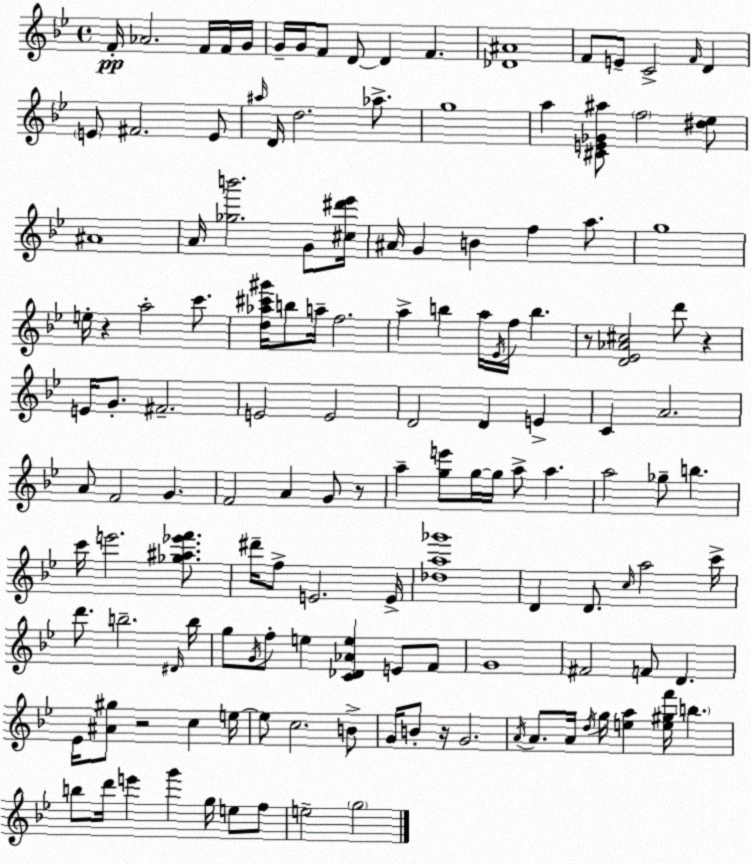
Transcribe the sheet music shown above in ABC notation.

X:1
T:
M:C
L:1/8
K:Gm
!pp!.F/2 _A6 F/2 F/2 G/2 | !tenuto!G/2 G/2 F D- D2 F3 | [_D^A]8 | F !tenuto!=E !accent!C4 {F/2} D2 |
=E ^F6 =E | {^a/2} D/2 d6 !accent!_a3/2 | g8 | a2 [^C=E_G^a] f4 [^d_e] |
^A8 | A/2 [_g=b']6 =G [^c^d'e']/2 | ^A/2 G2 =B2 f2 =a3/2 | g8 |
.=e/2 z2 .a4 c'3/2 | [d_a^c'^g']/2 =b !tenuto!=a/2 f6 | !accent!a2 =b2 a/2 {/E/2} f/2 =b3 | z [DE_A^c]4 d' z2 |
=E/2 .G3/2 !tenuto!^F6 | =E4 =E4 | D4 D2 !accent!=E2 | C2 A6 |
A F4 G3 | F4 A2 G z | !tenuto!a2 [g=e'] g/2- g/2 !accent!a a3 | a4 !tenuto!_g =b3 |
c'/2 =e'6 [_g^a_e'f']3/2 | !tenuto!^d'/2 !accent!f =E6 !accent!=E/2 | [_da_g']8 | D2 D3/2 {c/2} a4 !accent!c'/2 |
d'3/2 !tenuto!=b6 {^D/2} =b/2 | g {/G/2} .f =e2 [C_D_A=e]2 =E F | G8 | ^F4 =F D3 |
E/2 [^A^g] z4 c2 =e/2- | =e c6 !accent!=B | G/2 .=B z/2 G6 | {/A/2} A3/2 A/2 {/d/2} g/2 [=ea]2 [=e^gf']/2 =b3 |
=b d'/2 =e'2 g'2 g/2 =e f | !tenuto!=e4 g4 |]